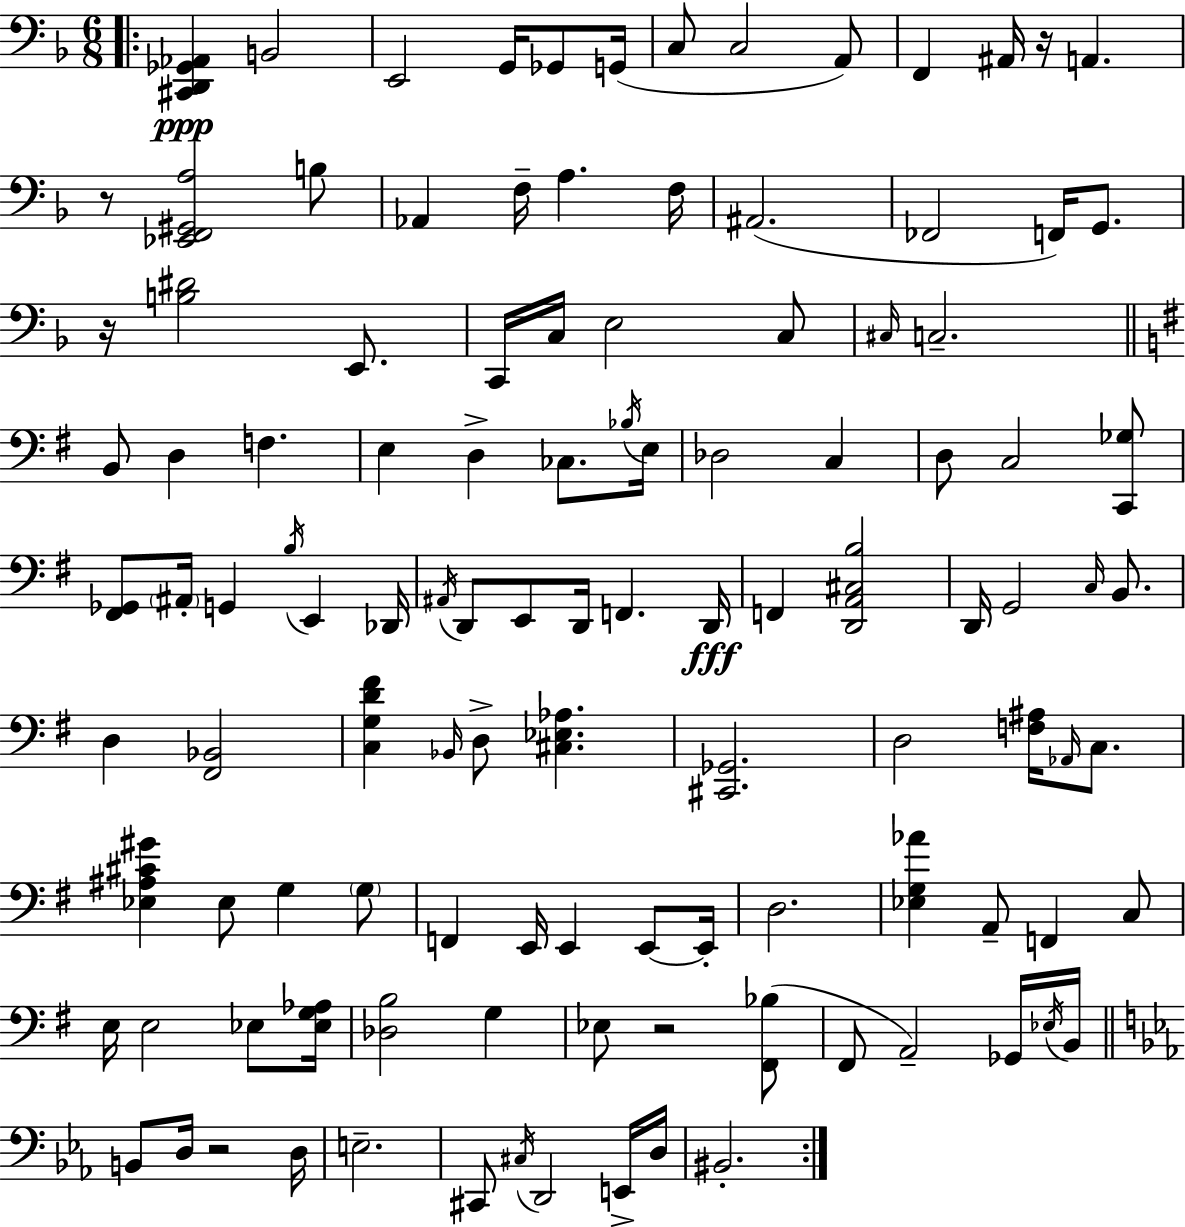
{
  \clef bass
  \numericTimeSignature
  \time 6/8
  \key f \major
  \repeat volta 2 { \bar ".|:" <cis, d, ges, aes,>4\ppp b,2 | e,2 g,16 ges,8 g,16( | c8 c2 a,8) | f,4 ais,16 r16 a,4. | \break r8 <ees, f, gis, a>2 b8 | aes,4 f16-- a4. f16 | ais,2.( | fes,2 f,16) g,8. | \break r16 <b dis'>2 e,8. | c,16 c16 e2 c8 | \grace { cis16 } c2.-- | \bar "||" \break \key e \minor b,8 d4 f4. | e4 d4-> ces8. \acciaccatura { bes16 } e16 | des2 c4 | d8 c2 <c, ges>8 | \break <fis, ges,>8 \parenthesize ais,16-. g,4 \acciaccatura { b16 } e,4 des,16 | \acciaccatura { ais,16 } d,8 e,8 d,16 f,4. d,16\fff | f,4 <d, a, cis b>2 | d,16 g,2 \grace { c16 } b,8. | \break d4 <fis, bes,>2 | <c g d' fis'>4 \grace { bes,16 } d8-> <cis ees aes>4. | <cis, ges,>2. | d2 <f ais>16 \grace { aes,16 } c8. | \break <ees ais cis' gis'>4 ees8 g4 \parenthesize g8 | f,4 e,16 e,4 e,8~ e,16-. | d2. | <ees g aes'>4 a,8-- f,4 c8 | \break e16 e2 ees8 <ees g aes>16 | <des b>2 g4 | ees8 r2 <fis, bes>8( | fis,8 a,2--) ges,16 \acciaccatura { ees16 } b,16 | \break \bar "||" \break \key c \minor b,8 d16 r2 d16 | e2.-- | cis,8 \acciaccatura { cis16 } d,2 e,16-> d16 | bis,2.-. | \break }
}